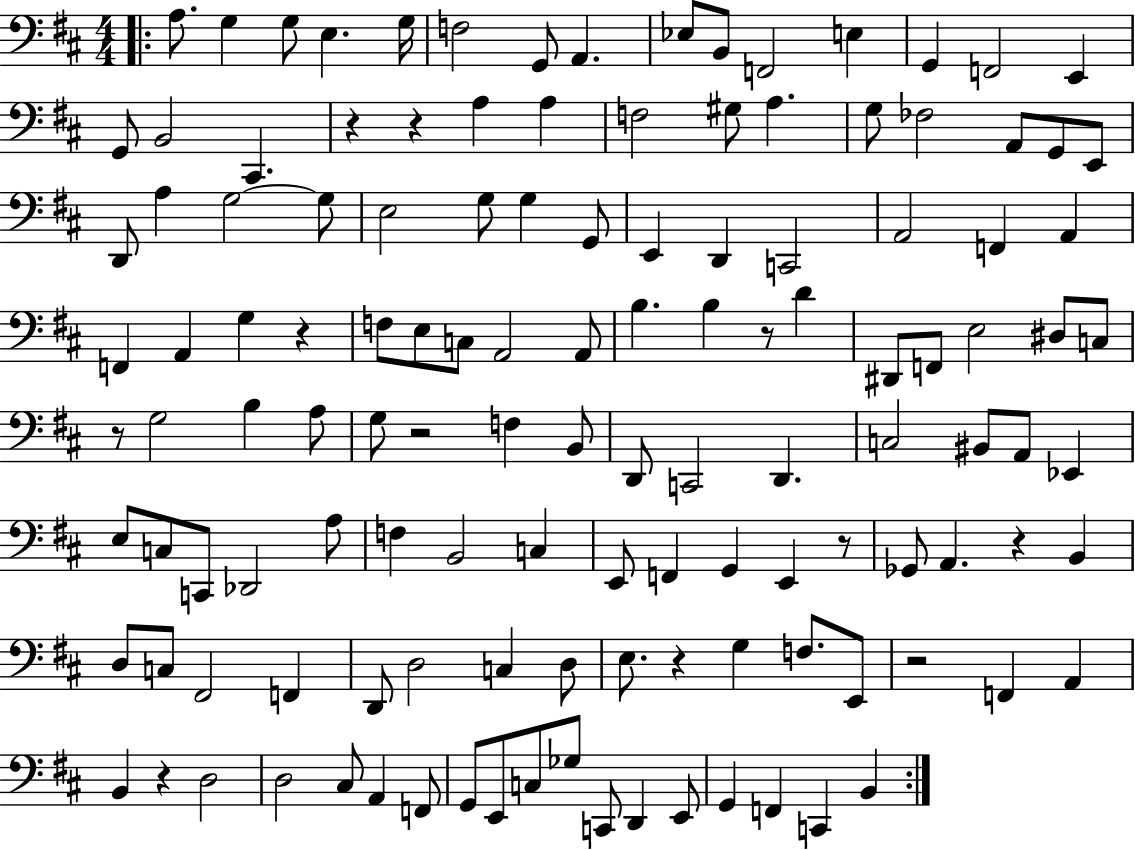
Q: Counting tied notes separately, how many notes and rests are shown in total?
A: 128